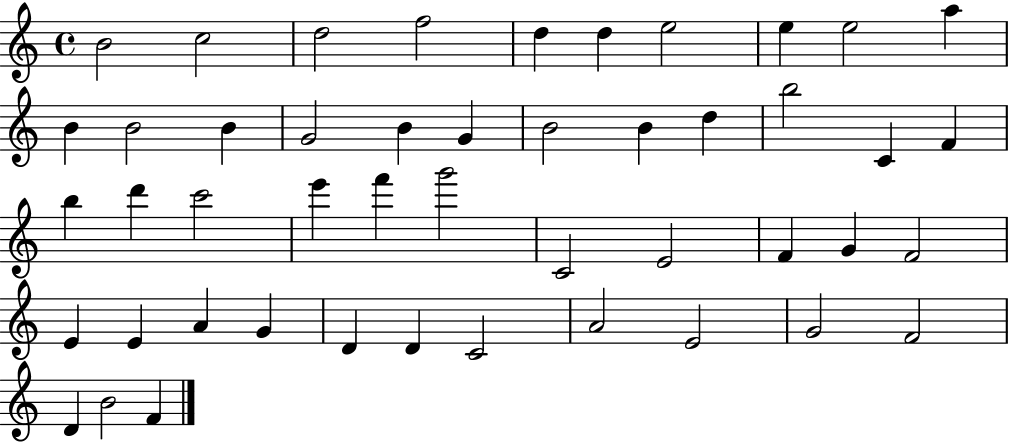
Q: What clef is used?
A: treble